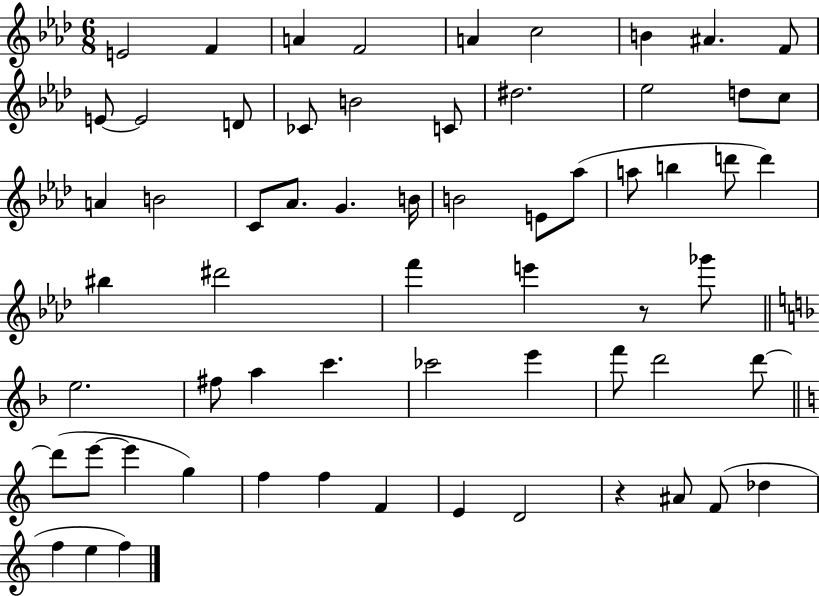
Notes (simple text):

E4/h F4/q A4/q F4/h A4/q C5/h B4/q A#4/q. F4/e E4/e E4/h D4/e Cb4/e B4/h C4/e D#5/h. Eb5/h D5/e C5/e A4/q B4/h C4/e Ab4/e. G4/q. B4/s B4/h E4/e Ab5/e A5/e B5/q D6/e D6/q B#5/q D#6/h F6/q E6/q R/e Gb6/e E5/h. F#5/e A5/q C6/q. Cb6/h E6/q F6/e D6/h D6/e D6/e E6/e E6/q G5/q F5/q F5/q F4/q E4/q D4/h R/q A#4/e F4/e Db5/q F5/q E5/q F5/q